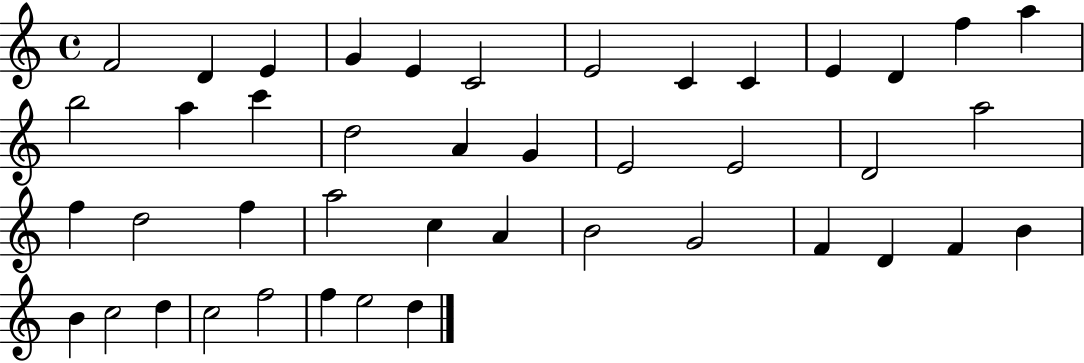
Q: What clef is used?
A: treble